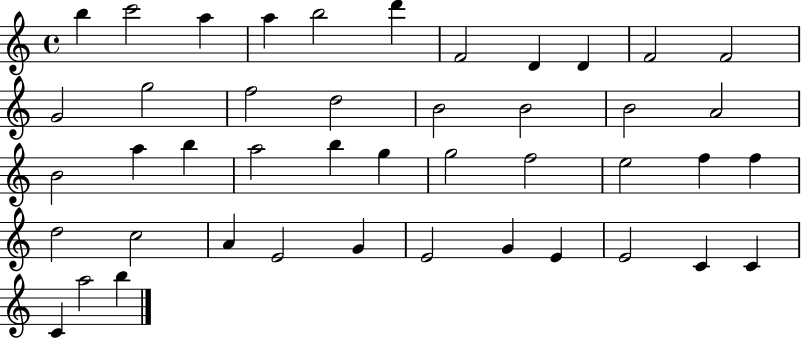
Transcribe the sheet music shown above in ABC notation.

X:1
T:
M:C
L:1/8
K:C
b2 c'4 a2 | a2 b4 d'2 | F4 D2 D2 | F4 F4 |
G4 g4 | f4 d4 | B4 B4 | B4 A4 |
B4 a2 b2 | a4 b2 g2 | g4 f4 | e4 f2 f2 |
d4 c4 | A2 E4 G2 | E4 G2 E2 | E4 C2 C2 |
C2 a4 b2 |]